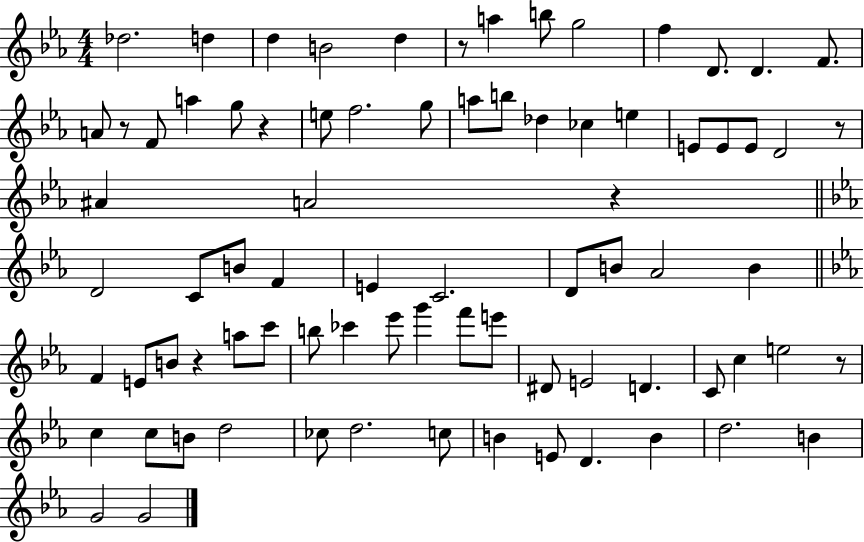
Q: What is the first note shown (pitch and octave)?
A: Db5